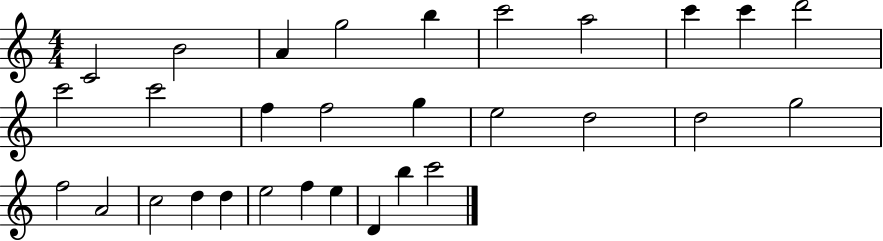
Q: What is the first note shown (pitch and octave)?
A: C4